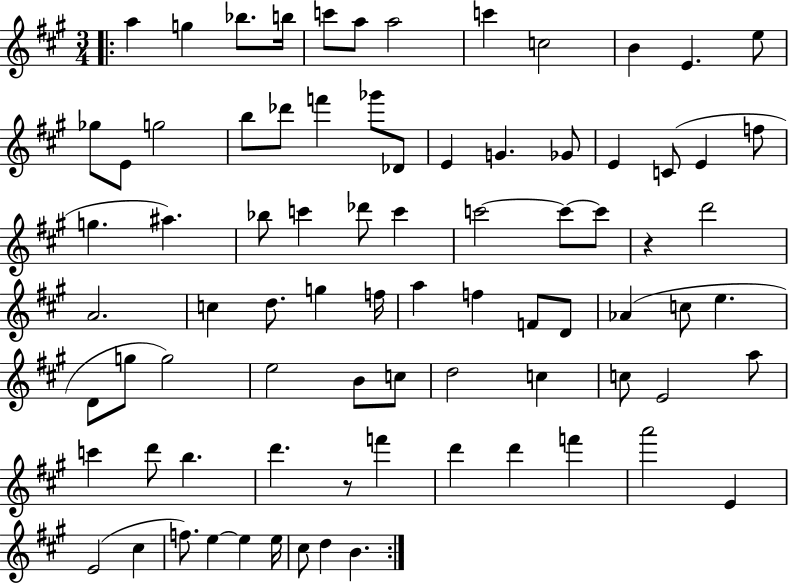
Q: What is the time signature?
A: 3/4